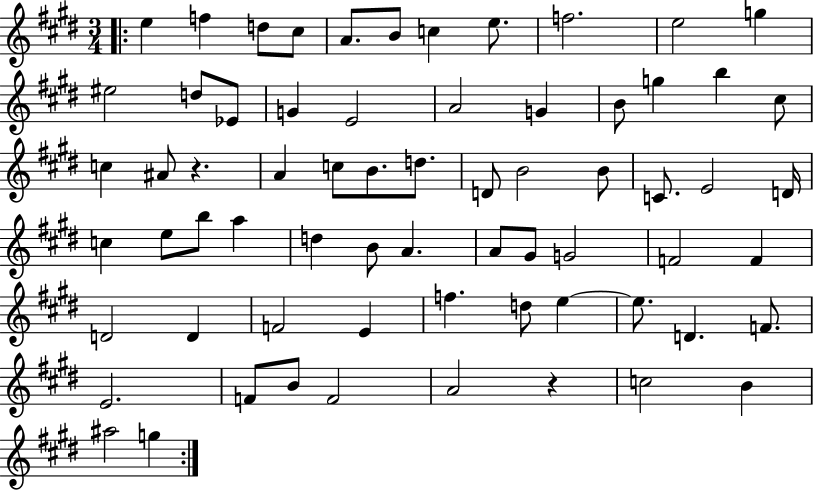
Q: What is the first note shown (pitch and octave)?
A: E5